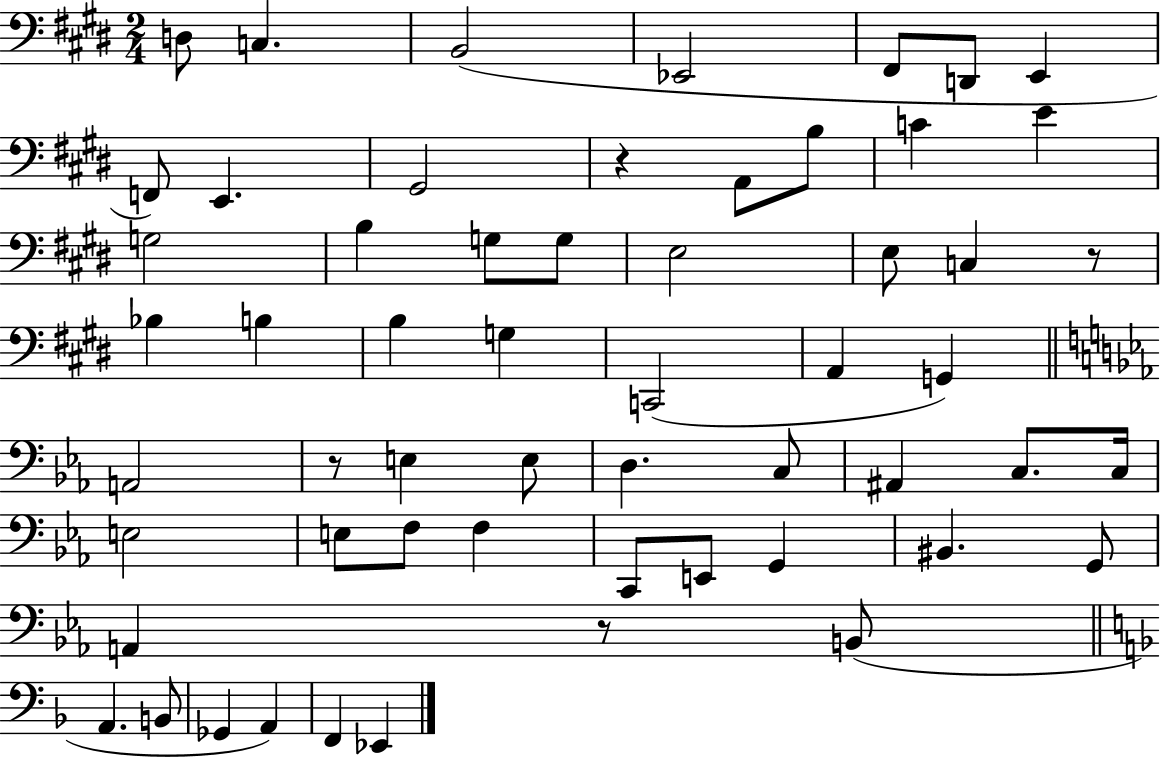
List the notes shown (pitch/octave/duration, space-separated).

D3/e C3/q. B2/h Eb2/h F#2/e D2/e E2/q F2/e E2/q. G#2/h R/q A2/e B3/e C4/q E4/q G3/h B3/q G3/e G3/e E3/h E3/e C3/q R/e Bb3/q B3/q B3/q G3/q C2/h A2/q G2/q A2/h R/e E3/q E3/e D3/q. C3/e A#2/q C3/e. C3/s E3/h E3/e F3/e F3/q C2/e E2/e G2/q B#2/q. G2/e A2/q R/e B2/e A2/q. B2/e Gb2/q A2/q F2/q Eb2/q